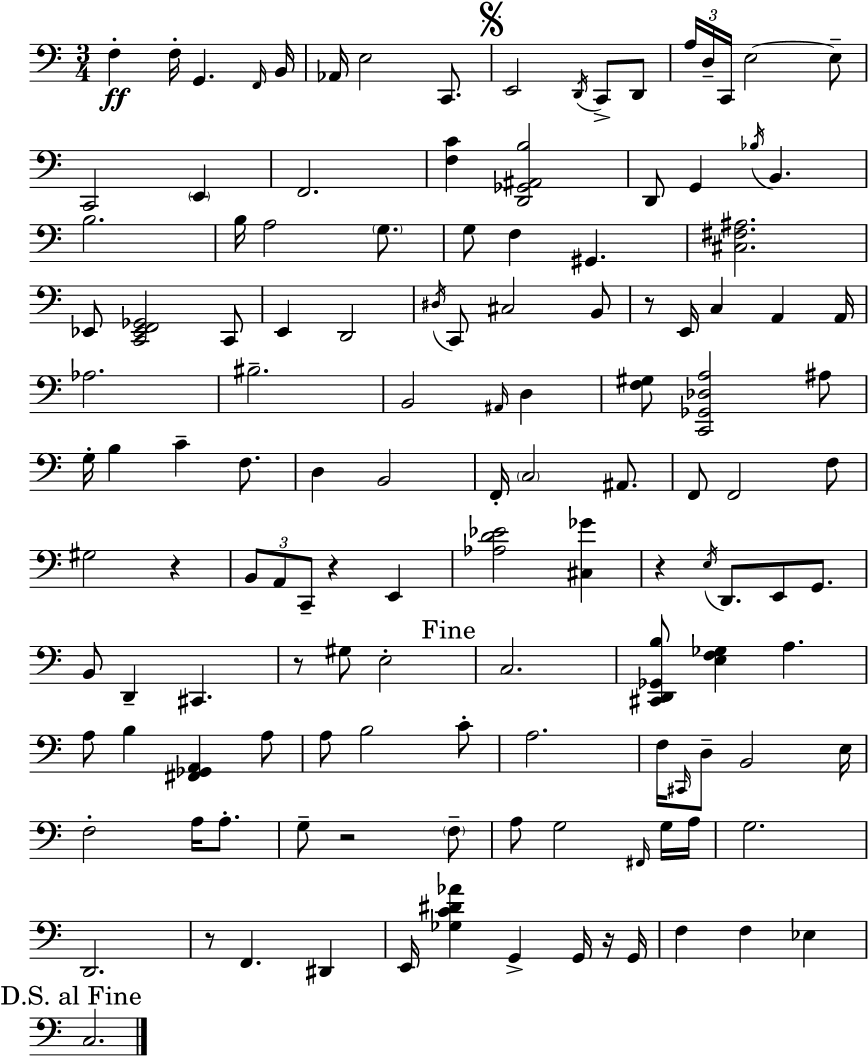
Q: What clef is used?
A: bass